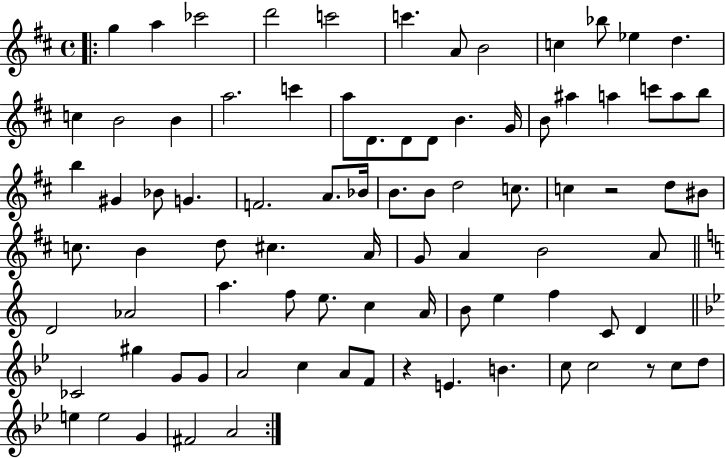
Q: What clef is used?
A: treble